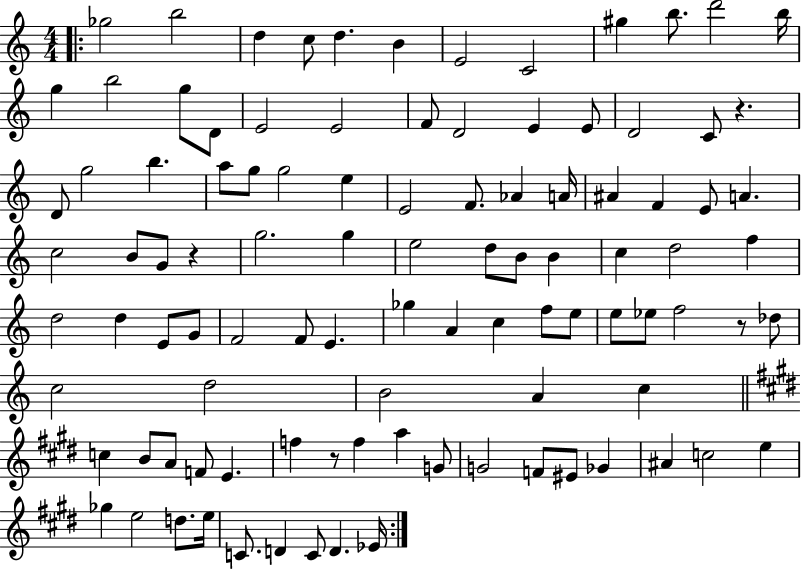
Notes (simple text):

Gb5/h B5/h D5/q C5/e D5/q. B4/q E4/h C4/h G#5/q B5/e. D6/h B5/s G5/q B5/h G5/e D4/e E4/h E4/h F4/e D4/h E4/q E4/e D4/h C4/e R/q. D4/e G5/h B5/q. A5/e G5/e G5/h E5/q E4/h F4/e. Ab4/q A4/s A#4/q F4/q E4/e A4/q. C5/h B4/e G4/e R/q G5/h. G5/q E5/h D5/e B4/e B4/q C5/q D5/h F5/q D5/h D5/q E4/e G4/e F4/h F4/e E4/q. Gb5/q A4/q C5/q F5/e E5/e E5/e Eb5/e F5/h R/e Db5/e C5/h D5/h B4/h A4/q C5/q C5/q B4/e A4/e F4/e E4/q. F5/q R/e F5/q A5/q G4/e G4/h F4/e E#4/e Gb4/q A#4/q C5/h E5/q Gb5/q E5/h D5/e. E5/s C4/e. D4/q C4/e D4/q. Eb4/s